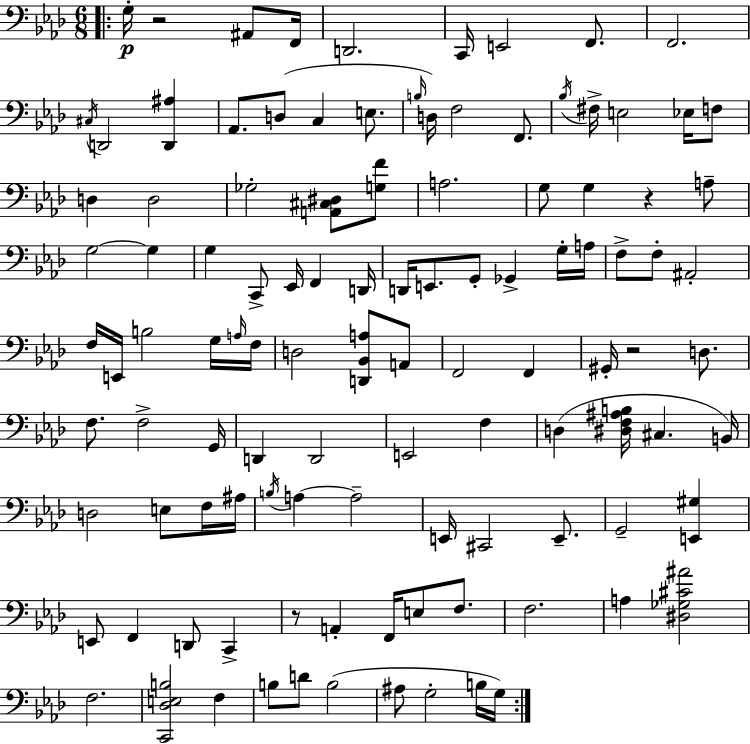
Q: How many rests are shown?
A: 4